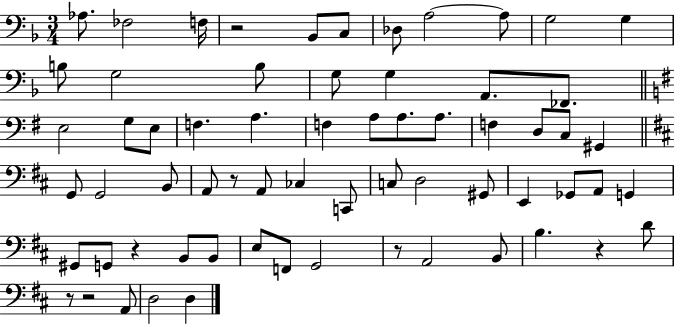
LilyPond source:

{
  \clef bass
  \numericTimeSignature
  \time 3/4
  \key f \major
  aes8. fes2 f16 | r2 bes,8 c8 | des8 a2~ a8 | g2 g4 | \break b8 g2 b8 | g8 g4 a,8. fes,8. | \bar "||" \break \key e \minor e2 g8 e8 | f4. a4. | f4 a8 a8. a8. | f4 d8 c8 gis,4 | \break \bar "||" \break \key b \minor g,8 g,2 b,8 | a,8 r8 a,8 ces4 c,8 | c8 d2 gis,8 | e,4 ges,8 a,8 g,4 | \break gis,8 g,8 r4 b,8 b,8 | e8 f,8 g,2 | r8 a,2 b,8 | b4. r4 d'8 | \break r8 r2 a,8 | d2 d4 | \bar "|."
}